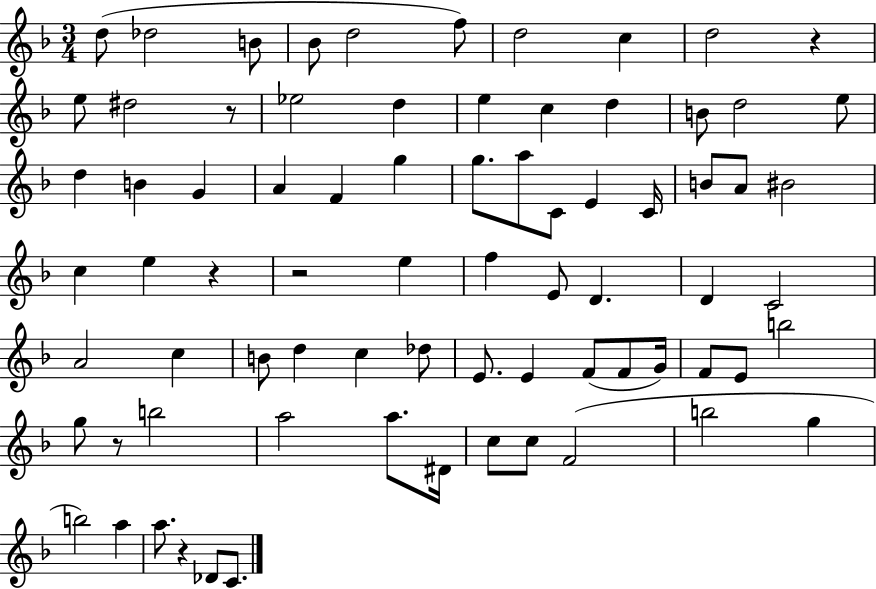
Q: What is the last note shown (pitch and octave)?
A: C4